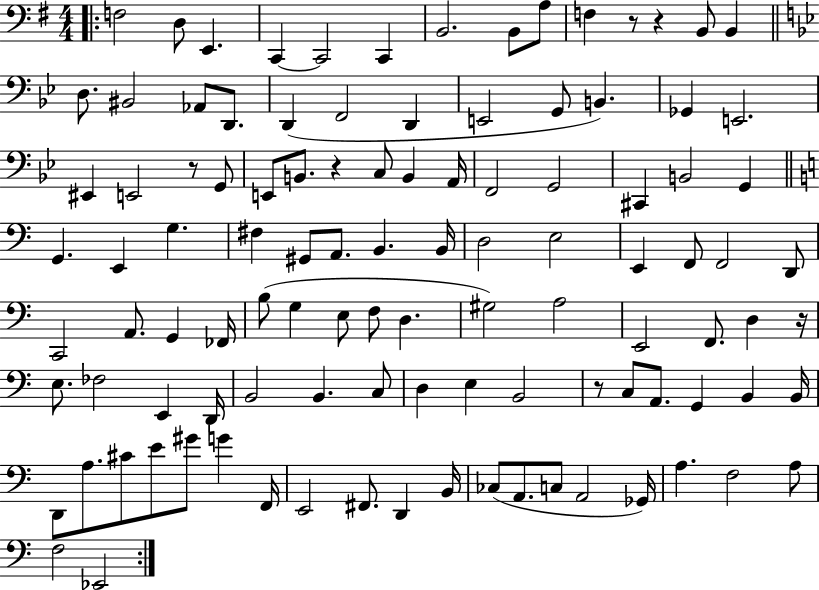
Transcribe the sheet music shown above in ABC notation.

X:1
T:
M:4/4
L:1/8
K:G clef=bass
|: =F,4 D, E,,3 | C,,2- C,,4 C,,2 | B,,6 B,, A, | =F,2 z z2 B,, B,,2 ||
K:Bb clef=bass
D,3/2 ^B,,4 _A,, D,,3/2 | (D,,2 F,,4 D,,2 | =E,,4 G,, =B,,3) | _G,,2 =E,,6 |
^E,,2 =E,,4 z G,, | =E,, =B,,3/2 z2 C, =B,,2 A,,/2 | F,,4 G,,4 | ^C,,2 =B,,4 G,,2 ||
K:C clef=bass
G,,3 E,,2 G,3 | ^F,2 ^G,, A,,3/2 B,,3 B,,/2 | D,4 E,4 | E,,2 F,, F,,4 D,, |
C,,4 A,,3/2 G,,2 _F,,/2 | (B, G,2 E, F, D,3 | ^G,4) A,4 | E,,4 F,,3/2 D,2 z/2 |
E,3/2 _F,4 E,,2 D,,/2 | B,,4 B,,3 C, | D,2 E,2 B,,4 | z C, A,,3/2 G,,2 B,,2 B,,/2 |
D,, A,3/2 ^C E ^G =G2 F,,/2 | E,,4 ^F,,3/2 D,,2 B,,/2 | (_C, A,,3/2 =C, A,,4 _G,,/2) | A,3 F,4 A, |
F,4 _E,,4 :|